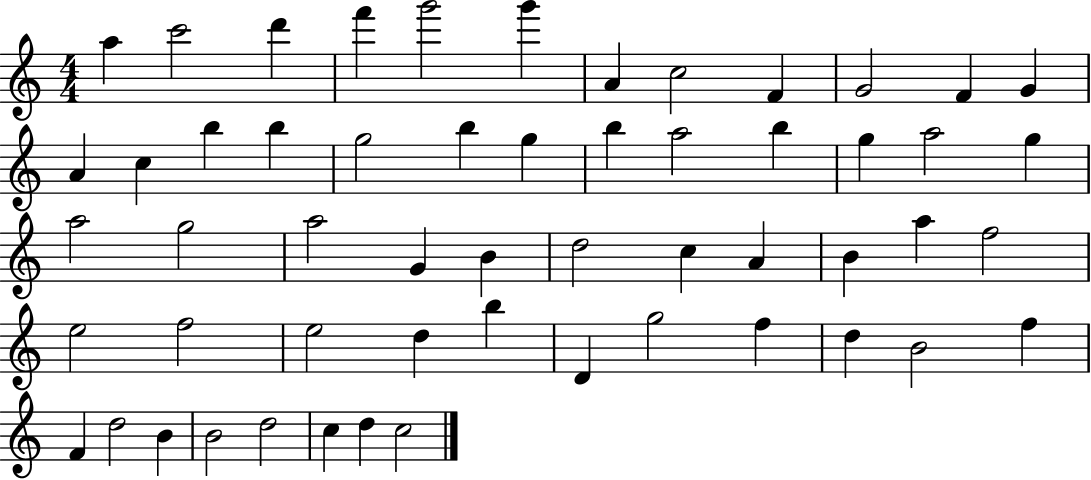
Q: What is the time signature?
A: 4/4